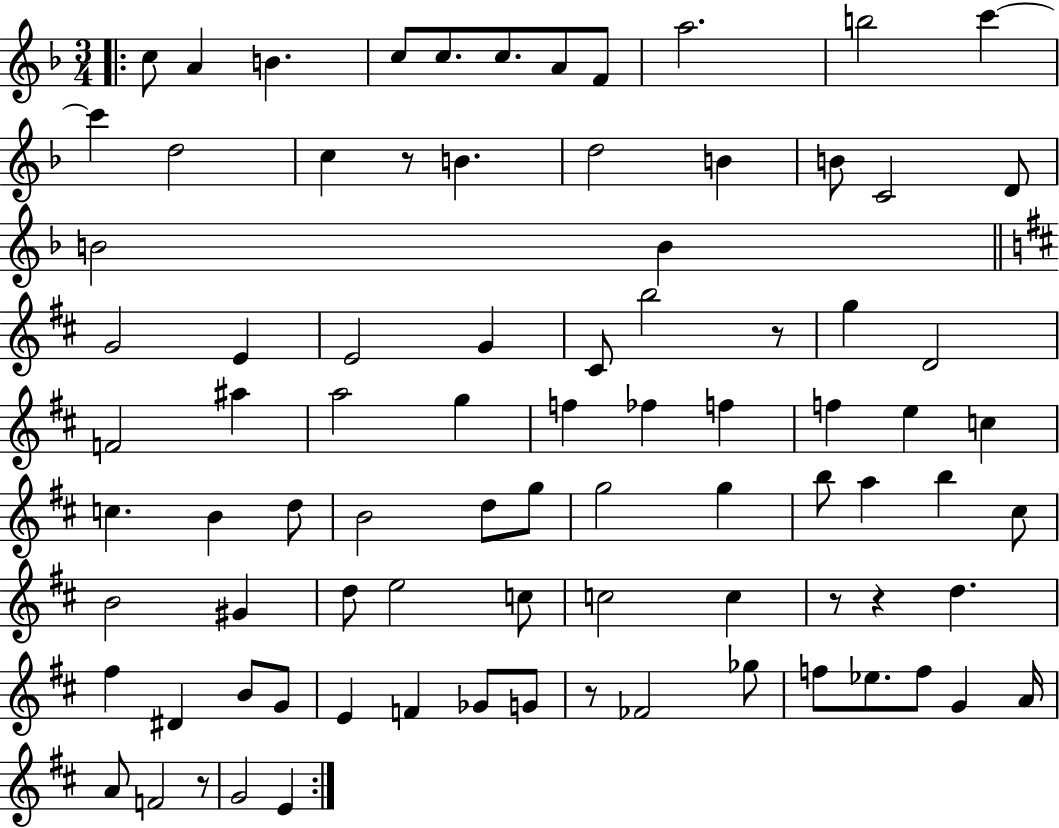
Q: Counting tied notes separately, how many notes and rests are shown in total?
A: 85